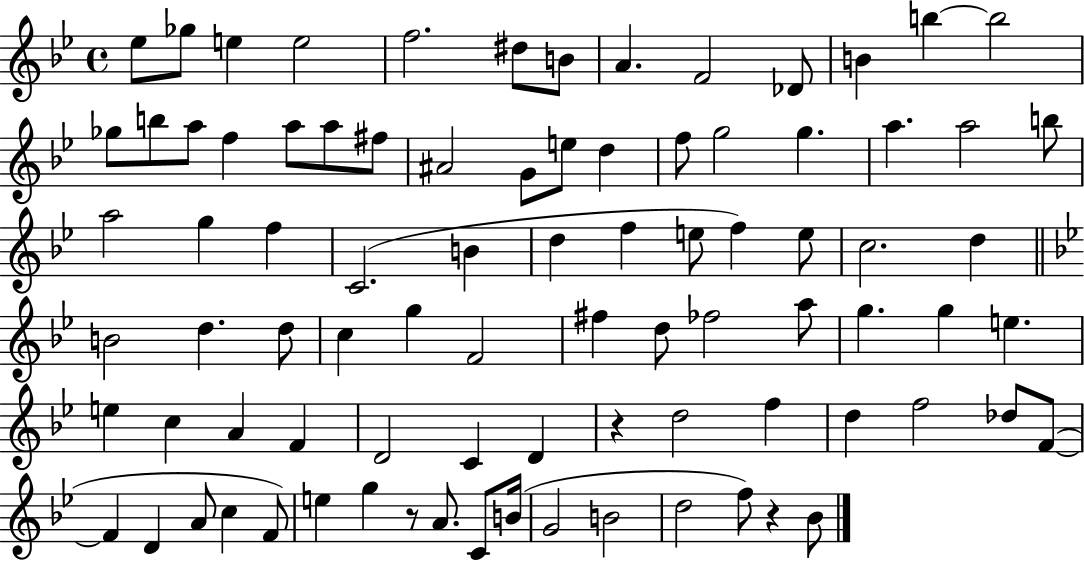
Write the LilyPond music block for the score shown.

{
  \clef treble
  \time 4/4
  \defaultTimeSignature
  \key bes \major
  ees''8 ges''8 e''4 e''2 | f''2. dis''8 b'8 | a'4. f'2 des'8 | b'4 b''4~ b''2 | \break ges''8 b''8 a''8 f''4 a''8 a''8 fis''8 | ais'2 g'8 e''8 d''4 | f''8 g''2 g''4. | a''4. a''2 b''8 | \break a''2 g''4 f''4 | c'2.( b'4 | d''4 f''4 e''8 f''4) e''8 | c''2. d''4 | \break \bar "||" \break \key bes \major b'2 d''4. d''8 | c''4 g''4 f'2 | fis''4 d''8 fes''2 a''8 | g''4. g''4 e''4. | \break e''4 c''4 a'4 f'4 | d'2 c'4 d'4 | r4 d''2 f''4 | d''4 f''2 des''8 f'8~( | \break f'4 d'4 a'8 c''4 f'8) | e''4 g''4 r8 a'8. c'8 b'16( | g'2 b'2 | d''2 f''8) r4 bes'8 | \break \bar "|."
}